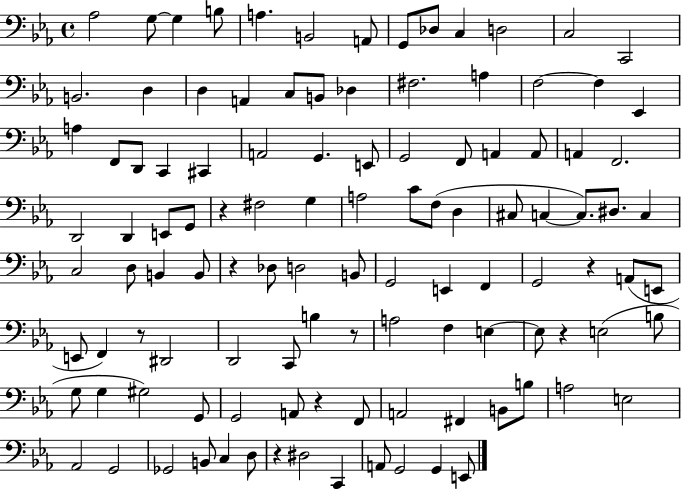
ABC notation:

X:1
T:
M:C
L:1/8
K:Eb clef=bass
A,4 G,- G,2 =B, | =A,3 =B,,4 =A,, | G,, _D, C,2 =D,4 | C,4 C,,4 |
=B,,6 D,2 | D,2 =A,,2 C, =B,, _D,2 | ^F,6 =A,2 | F,4- F,2 E,,2 |
=A,2 F,, D,, C,,2 ^C,,2 | =A,,4 G,,3 =E,, | G,,4 F,, =A,,2 =A,, | =A,,2 F,,6 |
D,,4 D,,2 =E,, G,, | z2 ^F,4 G,2 | =A,4 C (F, D,2 | ^C, =C,2- =C,3/2) ^D,3/2 =C,2 |
C,4 D, =B,,2 =B,, | z2 _D, =D,4 =B,, | G,,4 =E,,2 F,,2 | G,,4 z2 (=A,, =E,, |
=E,, F,,2) z ^D,,4 | D,,4 C,, =B,2 z | =A,4 F,2 =E,2- | =E, z2 (=E,4 =B, |
G, G,2 ^G,4) =G,, | G,,4 =A,, z2 F,, | =A,,4 ^F,,2 =B,, =B, | =A,4 =E,4 |
A,,4 G,,4 | _G,,4 =B,, C,2 D, | z2 ^D,4 C,,2 | =A,, G,,4 G,,2 =E,, |]